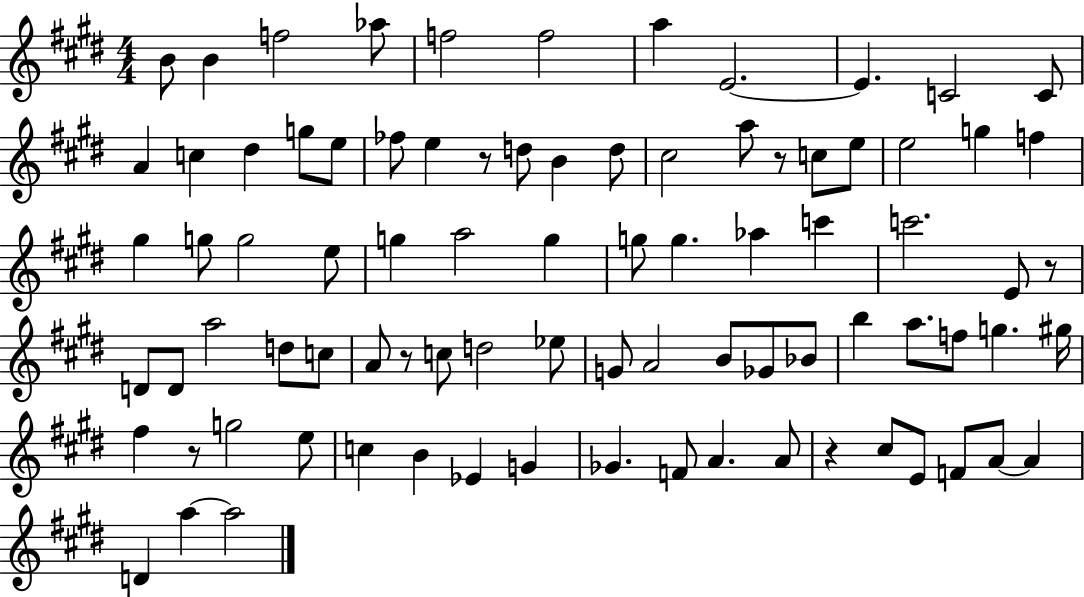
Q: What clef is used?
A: treble